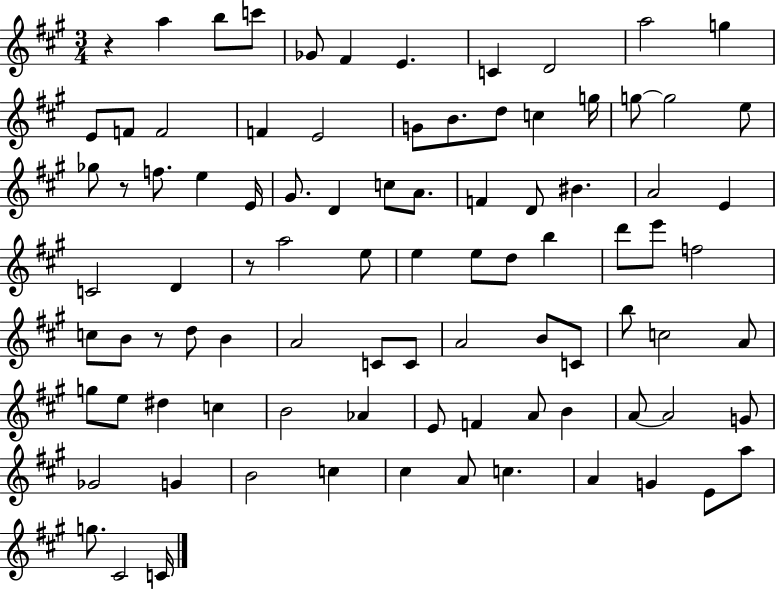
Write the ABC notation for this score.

X:1
T:
M:3/4
L:1/8
K:A
z2 a2 b =c' | _G F2 E3 | =C2 D4 | a4 =g2 |
E =F =F4 | =F2 E4 | =G B3/2 d =c2 =g/2 | =g- =g4 e |
_g z =f3/2 e2 E/2 | G3/2 D2 =c A3/2 | =F2 D ^B3 | A4 E2 |
=C4 D2 | z a4 e | e2 e d b2 | d' e' =f4 |
=c B z d B2 | A4 =C =C | A4 B =C | b =c4 A |
=g e ^d2 =c2 | B4 _A2 | E =F2 A B2 | A- A4 =G |
_G4 =G2 | B4 =c2 | c2 A =c3 | A2 =G2 E a |
=g3/2 C4 =C/2 |]